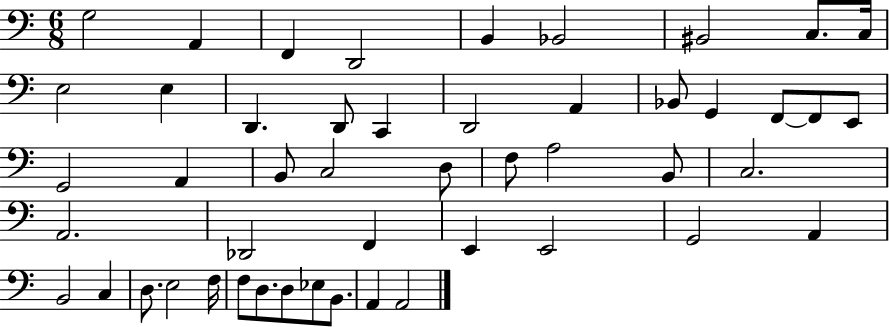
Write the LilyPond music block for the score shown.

{
  \clef bass
  \numericTimeSignature
  \time 6/8
  \key c \major
  g2 a,4 | f,4 d,2 | b,4 bes,2 | bis,2 c8. c16 | \break e2 e4 | d,4. d,8 c,4 | d,2 a,4 | bes,8 g,4 f,8~ f,8 e,8 | \break g,2 a,4 | b,8 c2 d8 | f8 a2 b,8 | c2. | \break a,2. | des,2 f,4 | e,4 e,2 | g,2 a,4 | \break b,2 c4 | d8. e2 f16 | f8 d8. d8 ees8 b,8. | a,4 a,2 | \break \bar "|."
}